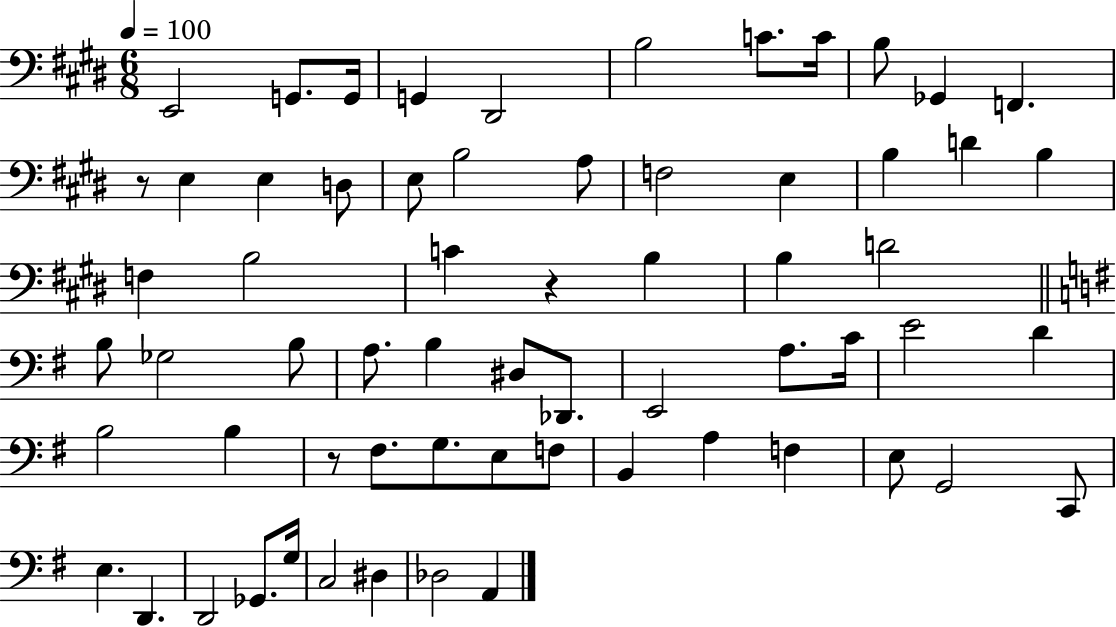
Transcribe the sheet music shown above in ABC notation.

X:1
T:
M:6/8
L:1/8
Q:1/4=100
K:E clef=bass
E,,4 =G,,3/2 =G,,/2 | =G,,2 D,,4 | B,4 =C3/2 =C/2 | B, _G,,2 =F,,3 |
z E,2 E,2 =D, | E, B,4 A, | =F,4 E,2 | B,2 =D2 B,2 |
=F,2 B,4 | =C2 z2 B,2 | B,2 =D4 ||
K:Em clef=bass
B, _G,4 B, | A,3/2 B,2 ^D, _D,,3/2 | E,,4 A,3/2 C/2 | E4 D2 |
B,4 B,2 | z F,3/2 G,3/2 E, =F, | B,,2 A,2 =F,2 | E, G,,4 C,, |
E,3 D,,3 | D,,4 _G,,3/2 =G,/2 | C,4 ^D,2 | _D,4 A,,2 |]